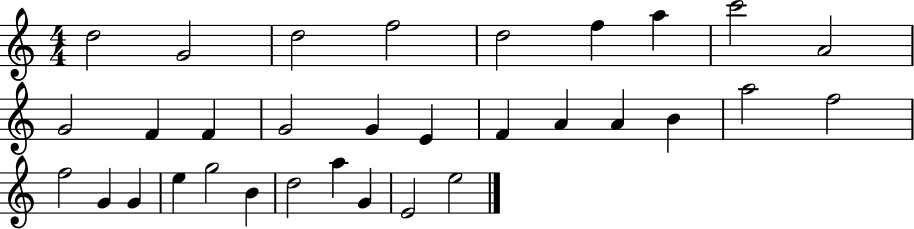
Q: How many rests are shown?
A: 0